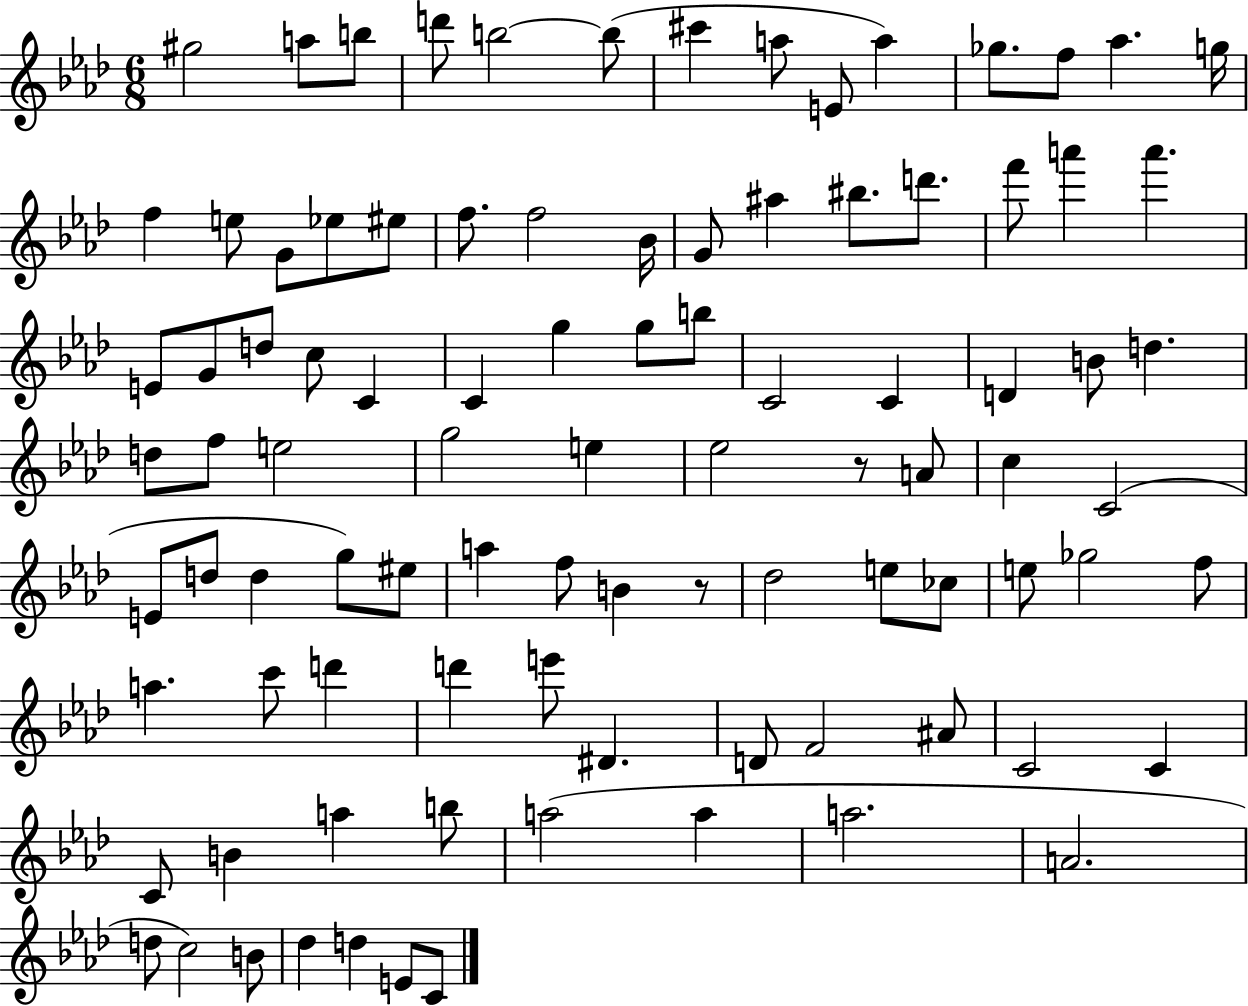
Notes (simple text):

G#5/h A5/e B5/e D6/e B5/h B5/e C#6/q A5/e E4/e A5/q Gb5/e. F5/e Ab5/q. G5/s F5/q E5/e G4/e Eb5/e E#5/e F5/e. F5/h Bb4/s G4/e A#5/q B#5/e. D6/e. F6/e A6/q A6/q. E4/e G4/e D5/e C5/e C4/q C4/q G5/q G5/e B5/e C4/h C4/q D4/q B4/e D5/q. D5/e F5/e E5/h G5/h E5/q Eb5/h R/e A4/e C5/q C4/h E4/e D5/e D5/q G5/e E#5/e A5/q F5/e B4/q R/e Db5/h E5/e Cb5/e E5/e Gb5/h F5/e A5/q. C6/e D6/q D6/q E6/e D#4/q. D4/e F4/h A#4/e C4/h C4/q C4/e B4/q A5/q B5/e A5/h A5/q A5/h. A4/h. D5/e C5/h B4/e Db5/q D5/q E4/e C4/e